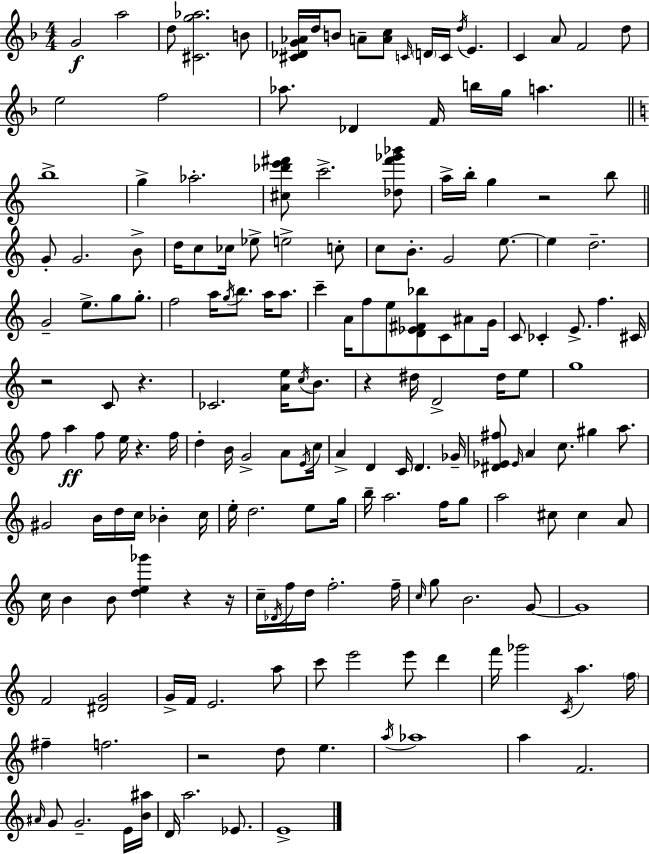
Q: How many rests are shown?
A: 8